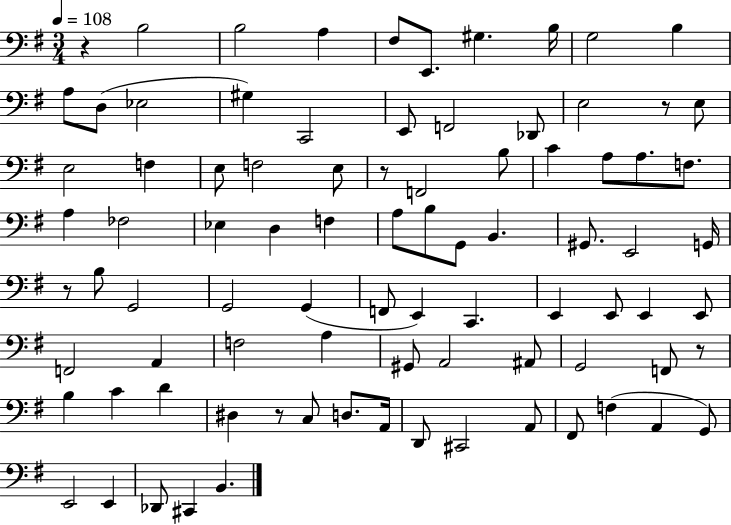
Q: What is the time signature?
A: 3/4